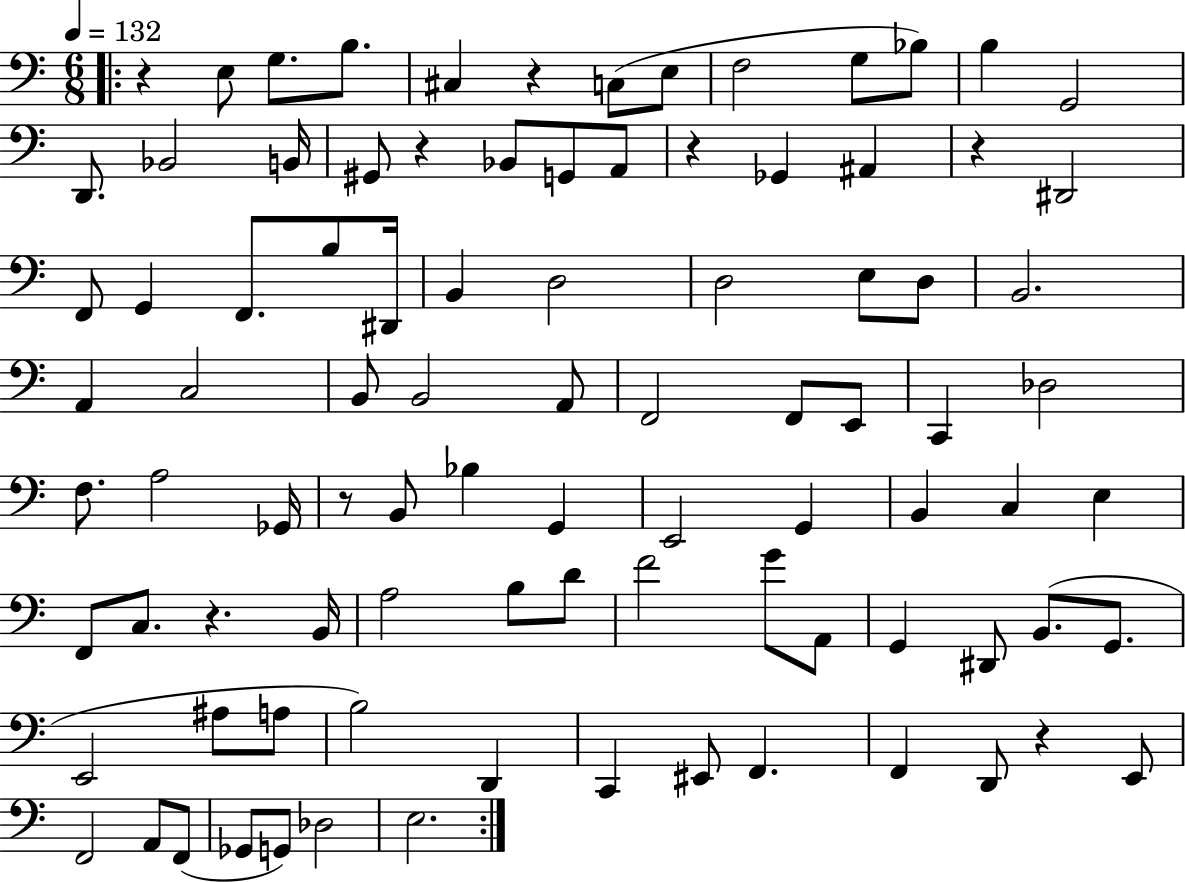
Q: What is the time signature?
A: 6/8